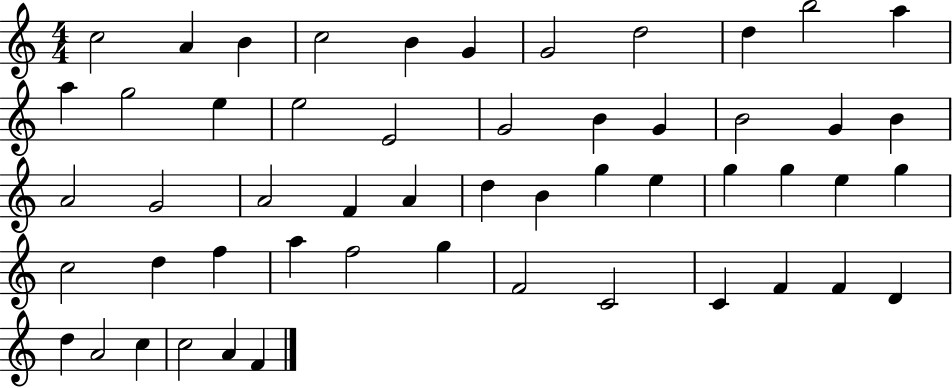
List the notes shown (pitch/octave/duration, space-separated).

C5/h A4/q B4/q C5/h B4/q G4/q G4/h D5/h D5/q B5/h A5/q A5/q G5/h E5/q E5/h E4/h G4/h B4/q G4/q B4/h G4/q B4/q A4/h G4/h A4/h F4/q A4/q D5/q B4/q G5/q E5/q G5/q G5/q E5/q G5/q C5/h D5/q F5/q A5/q F5/h G5/q F4/h C4/h C4/q F4/q F4/q D4/q D5/q A4/h C5/q C5/h A4/q F4/q